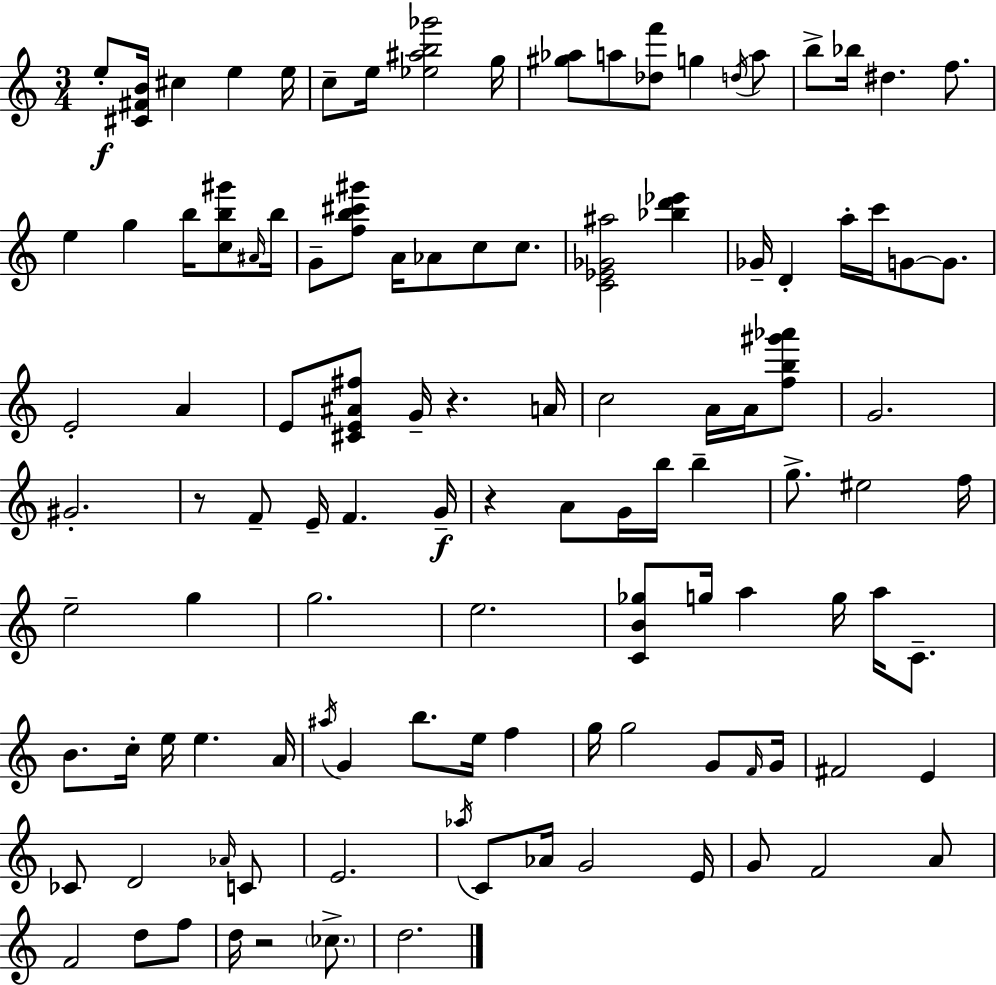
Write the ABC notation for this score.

X:1
T:
M:3/4
L:1/8
K:Am
!f!.e [^C^FB]/2 ^c2 e2 e/2 | !tenuto!c e/2 [_e^ab_g']4 =g/2 | [^g_a] =a [_df'] =g2 {/=d/2} =a | !accent!b _b/2 ^d3 f3/2 |
e2 g2 b/2 [cb^g'] {^A/2} b/2 | !tenuto!G [fb^c'^g'] A/2 _A =c =c3/2 | [C_E_G^a]4 [_bd'_e']2 | !tenuto!_G/2 .D2 .a/2 c'/2 =G- =G3/2 |
.E4 A2 | E [^CE^A^f] !tenuto!G/2 z3 =A/2 | c4 A/2 A/2 [fb^g'_a'] | G6 |
.^G6 | z !tenuto!F !tenuto!E/2 F3 !f!!tenuto!G/2 | z2 A G/2 b/2 !tenuto!b2 | !accent!g3/2 ^e4 f/2 |
!tenuto!e4 g2 | g6 | e6 | [CB_g] =g/2 a2 =g/2 a/2 !tenuto!C3/2 |
B3/2 .c/2 e/2 e3 A/2 | {/^a/2} G2 b3/2 e/2 f2 | g/2 g4 G {F/2} G/2 | ^F4 E2 |
_C D4 {_A/2} =C | E6 | {/_a/2} C _A/2 G4 E/2 | G F4 A |
F4 d f | d/2 z4 !accent!_c3/2 | d6 |]